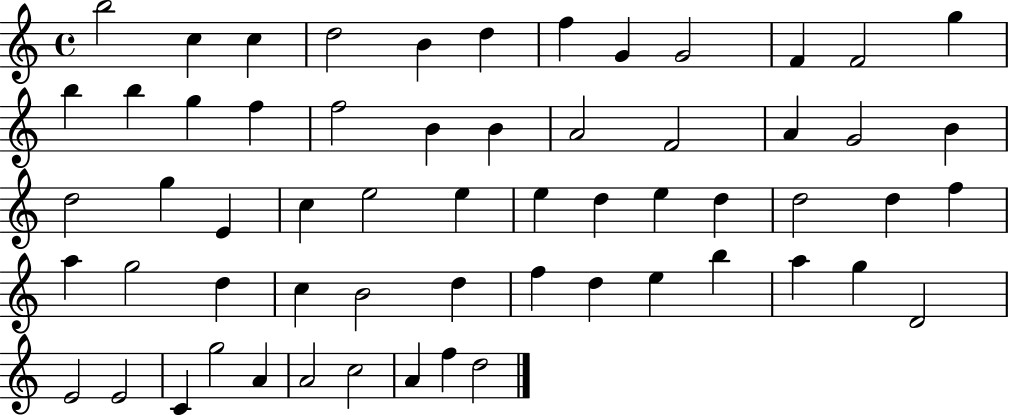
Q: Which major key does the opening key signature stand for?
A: C major